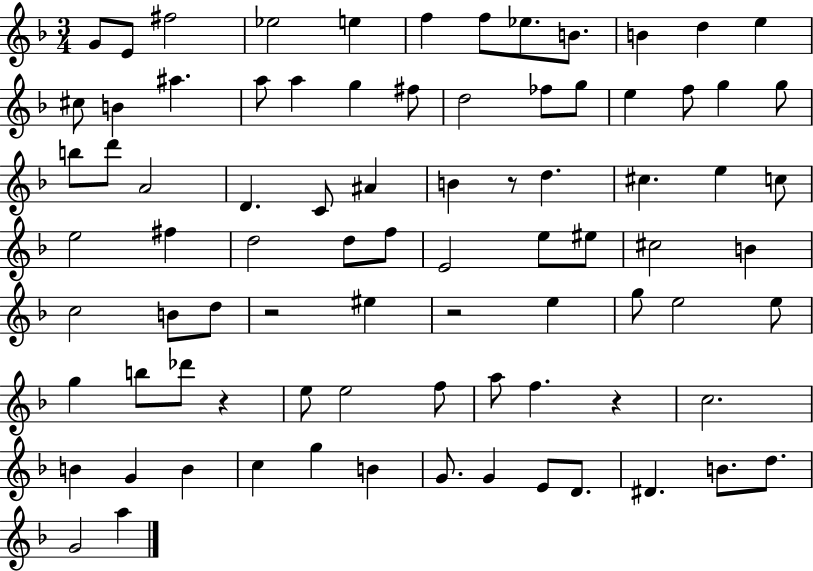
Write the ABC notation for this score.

X:1
T:
M:3/4
L:1/8
K:F
G E ^f4 | _e4 =e2 | f2 f _e3/2 =B3/2 | =B2 d2 e2 |
^c =B2 ^a3 | a a2 g2 ^f | d4 _f g | e2 f g2 g |
=b d' A4 | D3 C ^A2 | =B2 z d3 | ^c3 e2 =c |
e4 ^f2 | d4 d f | E4 e ^e | ^c4 =B2 |
c4 =B d | z4 ^e2 | z4 e2 | g e4 e |
g2 =b _d' z2 | e e4 f | a f3 z2 | c6 |
=B2 G2 =B2 | c2 g2 =B2 | G3/2 G2 E D3/2 | ^D3 =B3/2 =d3/2 |
G4 a2 |]